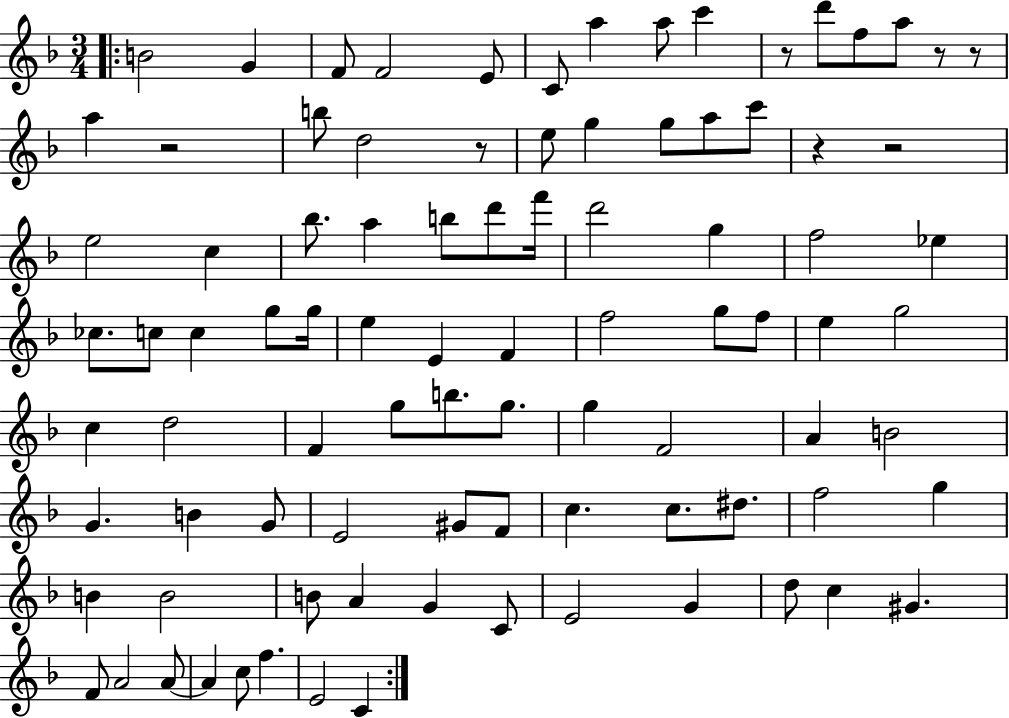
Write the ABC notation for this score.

X:1
T:
M:3/4
L:1/8
K:F
|: =B4 G2 | F F4 E | C a2 a c'2 | z d' f a z z |
a2 z4 | =b d4 z | e g2 g a c' | z2 z4 |
e4 c2 | b3/2 a2 =b d' f'/2 | d'4 g2 | f4 _e2 |
_c3/2 =c =c2 g g/2 | e2 E2 F2 | f4 g f | e2 g4 |
c2 d4 | F2 g =b3/2 g3/2 | g2 F4 | A2 =B4 |
G3 =B2 G | E4 ^G F | c3 c3/2 ^d3/2 | f4 g2 |
=B2 =B4 | =B A2 G2 C | E4 G2 | d c2 ^G3 |
F A4 A- | A2 c f3 | E4 C2 :|